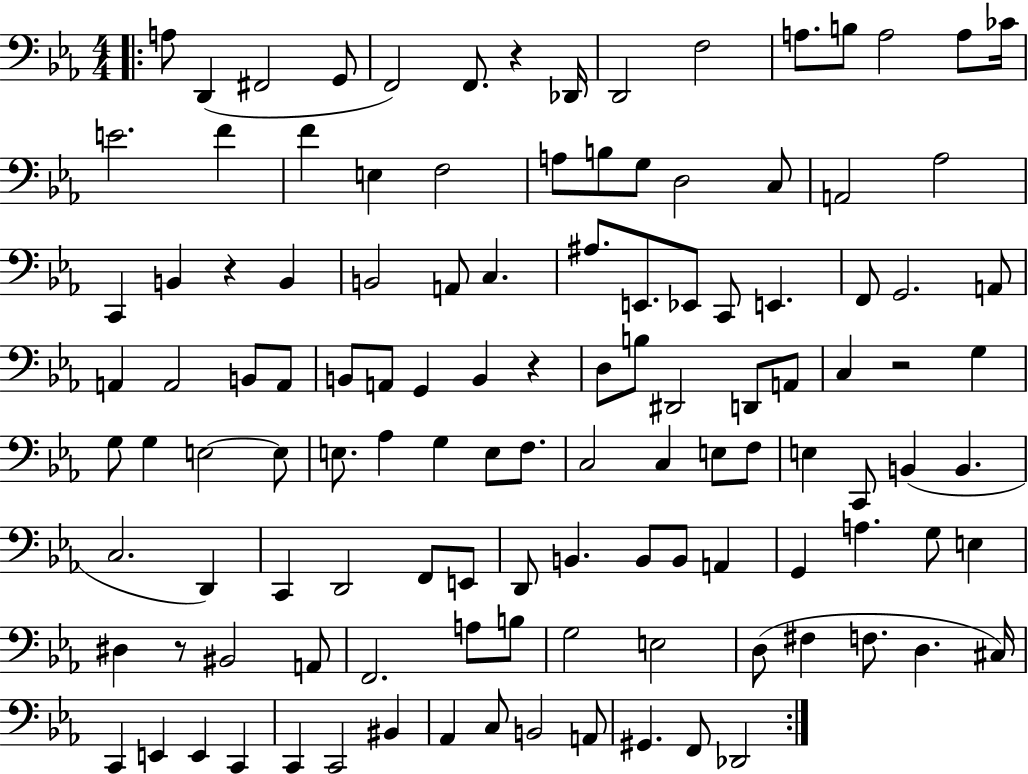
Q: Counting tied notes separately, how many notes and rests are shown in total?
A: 119